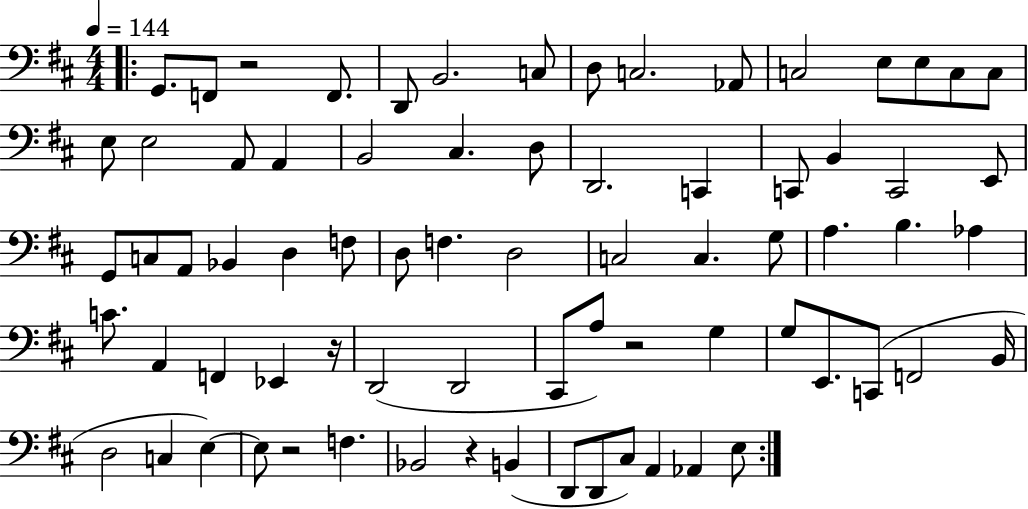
G2/e. F2/e R/h F2/e. D2/e B2/h. C3/e D3/e C3/h. Ab2/e C3/h E3/e E3/e C3/e C3/e E3/e E3/h A2/e A2/q B2/h C#3/q. D3/e D2/h. C2/q C2/e B2/q C2/h E2/e G2/e C3/e A2/e Bb2/q D3/q F3/e D3/e F3/q. D3/h C3/h C3/q. G3/e A3/q. B3/q. Ab3/q C4/e. A2/q F2/q Eb2/q R/s D2/h D2/h C#2/e A3/e R/h G3/q G3/e E2/e. C2/e F2/h B2/s D3/h C3/q E3/q E3/e R/h F3/q. Bb2/h R/q B2/q D2/e D2/e C#3/e A2/q Ab2/q E3/e